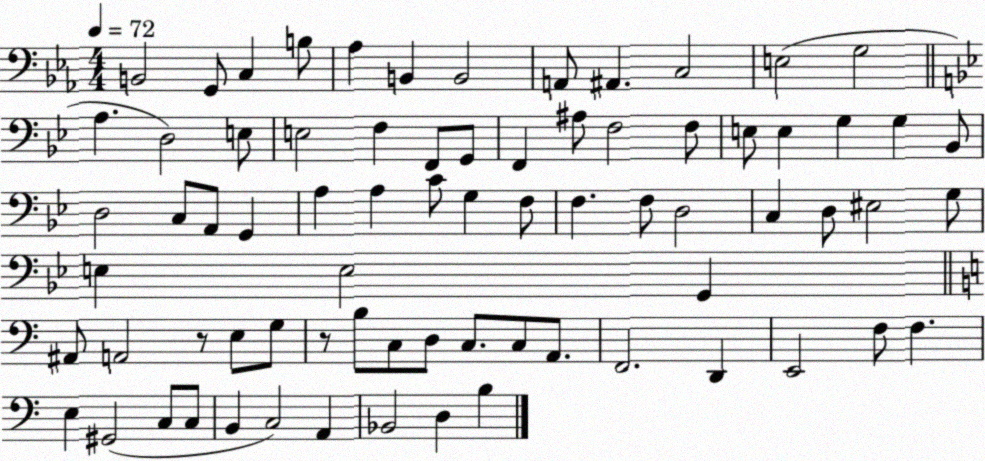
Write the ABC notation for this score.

X:1
T:
M:4/4
L:1/8
Q:1/4=72
K:Eb clef=bass
=B,,4 G,, C,2 =B, | A,2 =B,,2 =B,,4 | =A,, ^A,,3 C,4 | (=E,4 G,4 ||
K:Bb clef=bass
A,3 D,4) =E, | =E,4 F,2 F,, G,, | F,,2 ^A, F,4 F, | =E, =E,2 G,2 G,2 B,, |
D,4 C, A,, G,,2 | A,2 A,2 C G,2 F, | F,3 F, D,4 | C,2 D, ^E,4 G, |
=E,2 =E,4 G,,2 ||
K:C clef=bass
^A,, =A,,4 z E, G, | z B, C, D, C,3/2 C, A,,3/2 | F,,6 D,,2 | E,,4 F, F,3 |
E,2 (^G,,4 C, C, | B,,2 C,4) A,,2 | _B,,4 D,2 =B,2 |]